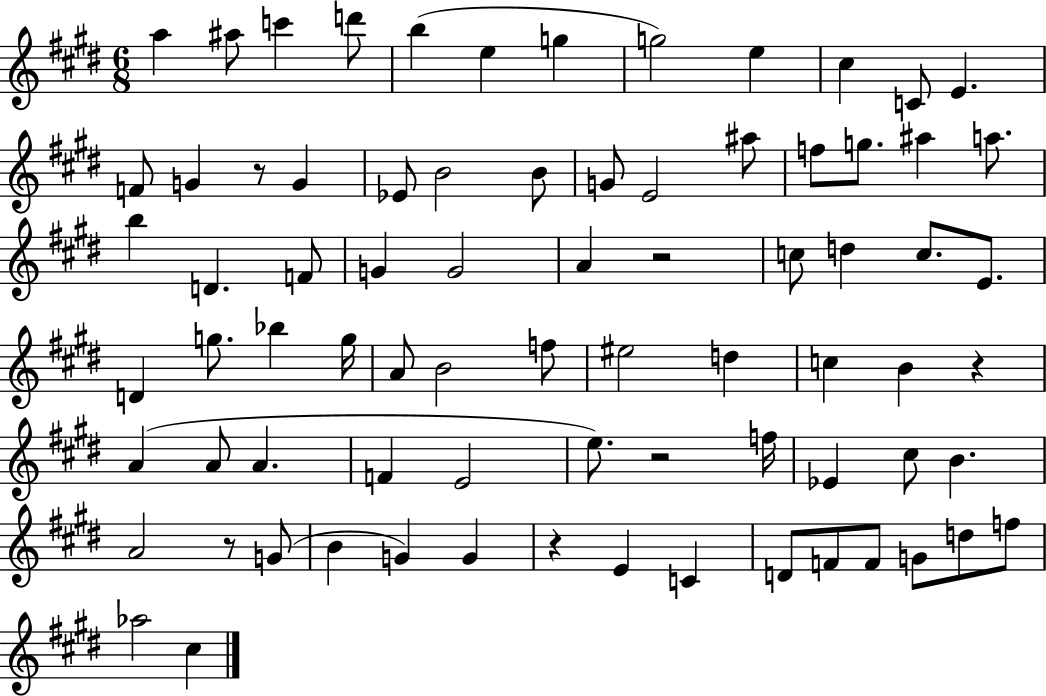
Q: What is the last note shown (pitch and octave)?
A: C#5